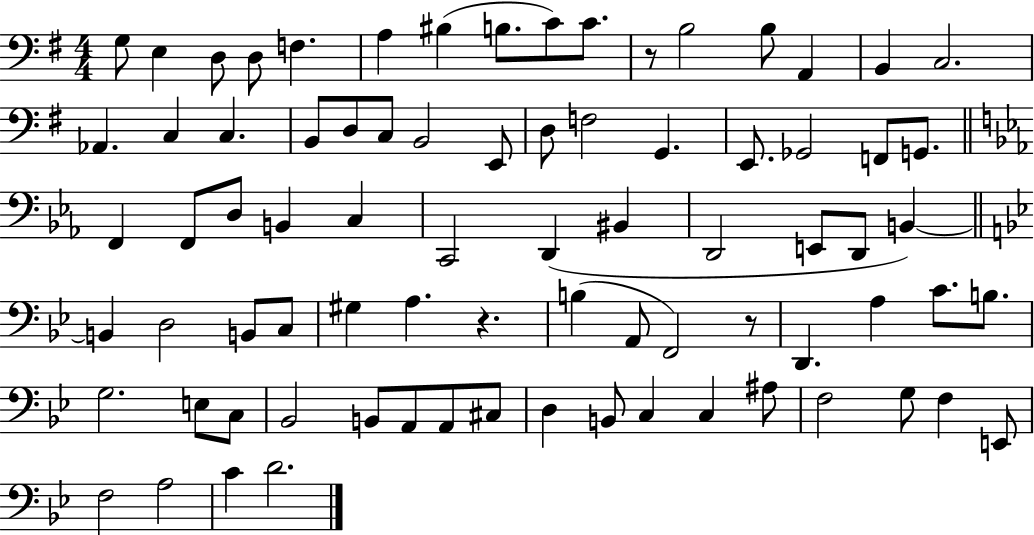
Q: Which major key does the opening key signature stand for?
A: G major